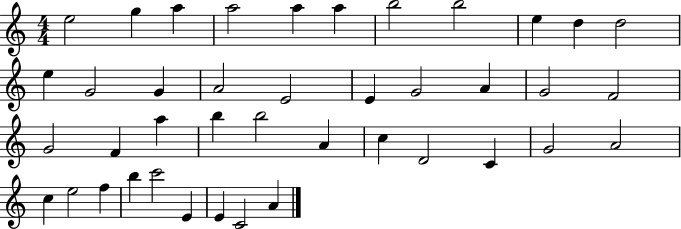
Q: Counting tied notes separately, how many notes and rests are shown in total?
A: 41